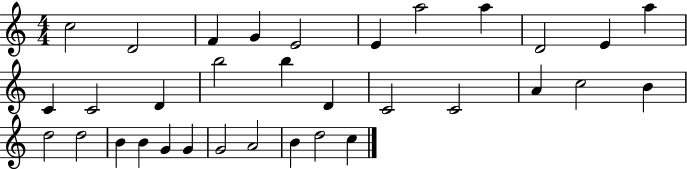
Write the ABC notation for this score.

X:1
T:
M:4/4
L:1/8
K:C
c4 D4 | F2 G2 E4 | E2 a4 a2 | D4 E2 a2 |
C2 C4 D2 | b4 b2 D2 | C4 C4 | A2 c4 B2 |
d4 d4 | B2 B2 G2 G2 | G4 A4 | B2 d4 c2 |]